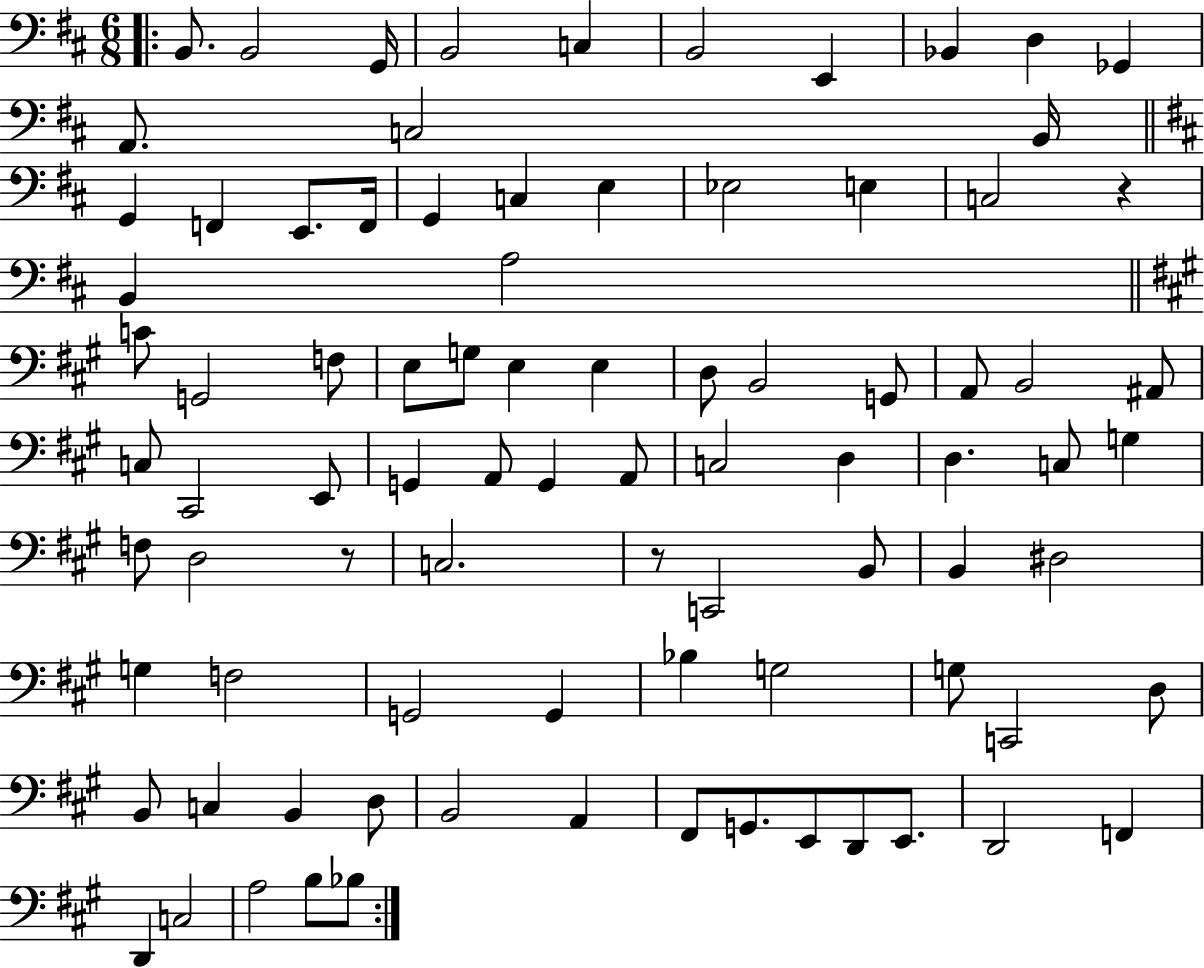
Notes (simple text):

B2/e. B2/h G2/s B2/h C3/q B2/h E2/q Bb2/q D3/q Gb2/q A2/e. C3/h B2/s G2/q F2/q E2/e. F2/s G2/q C3/q E3/q Eb3/h E3/q C3/h R/q B2/q A3/h C4/e G2/h F3/e E3/e G3/e E3/q E3/q D3/e B2/h G2/e A2/e B2/h A#2/e C3/e C#2/h E2/e G2/q A2/e G2/q A2/e C3/h D3/q D3/q. C3/e G3/q F3/e D3/h R/e C3/h. R/e C2/h B2/e B2/q D#3/h G3/q F3/h G2/h G2/q Bb3/q G3/h G3/e C2/h D3/e B2/e C3/q B2/q D3/e B2/h A2/q F#2/e G2/e. E2/e D2/e E2/e. D2/h F2/q D2/q C3/h A3/h B3/e Bb3/e